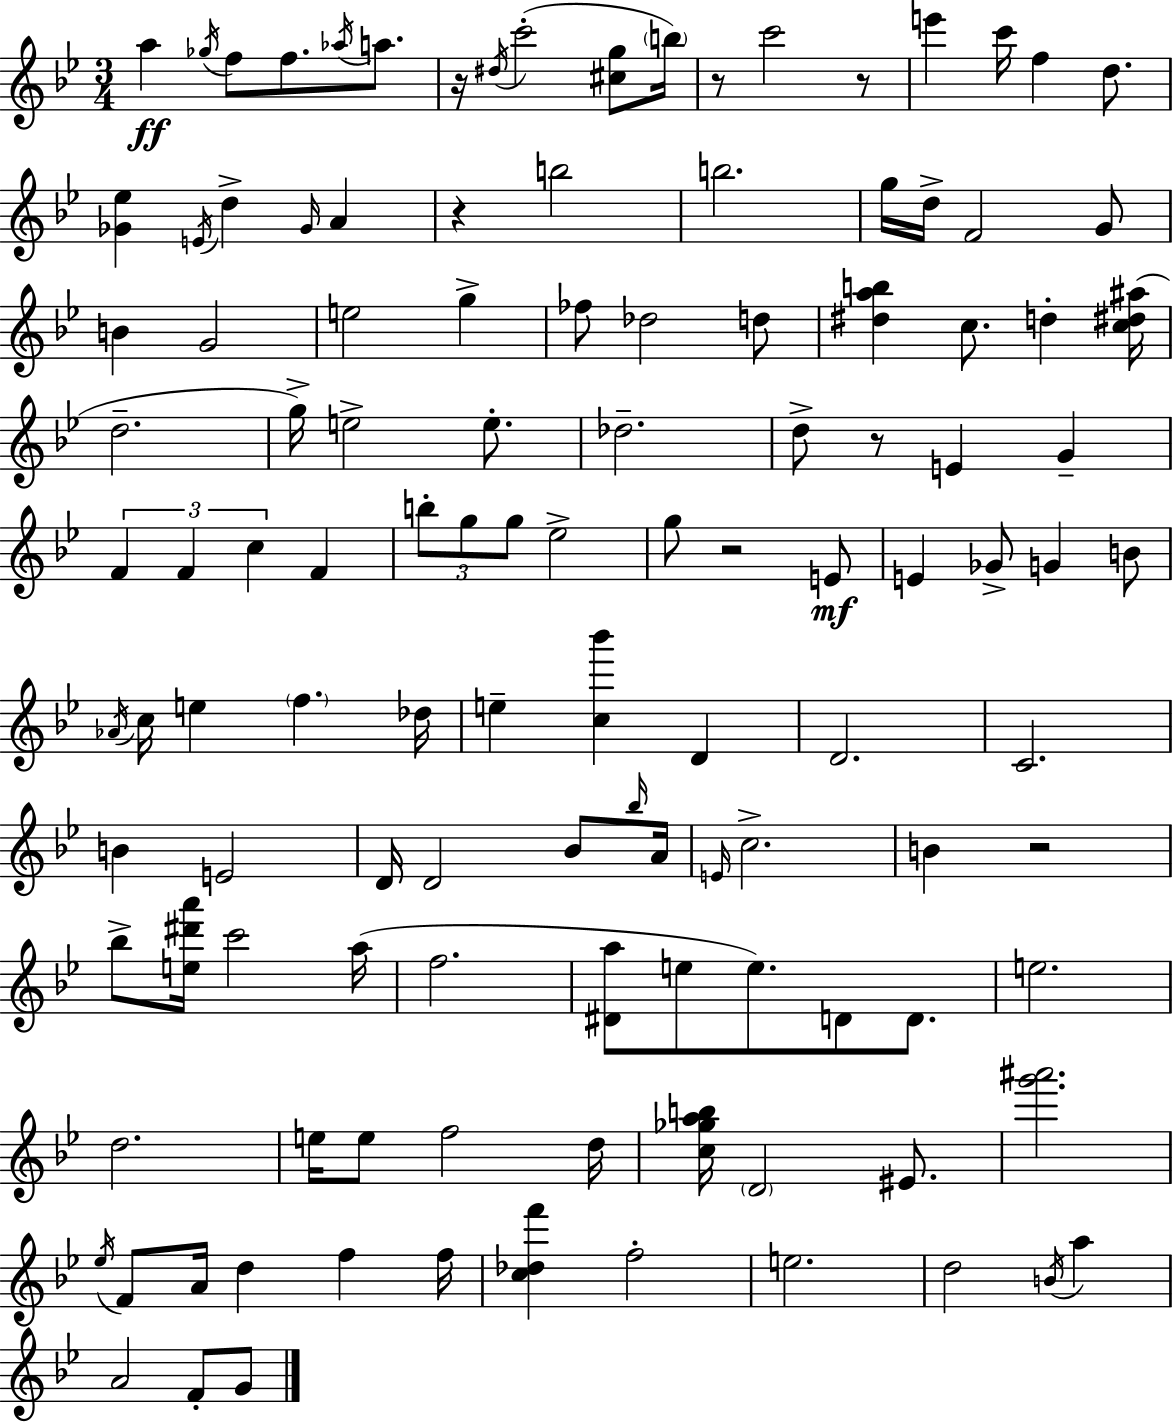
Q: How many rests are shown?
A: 7